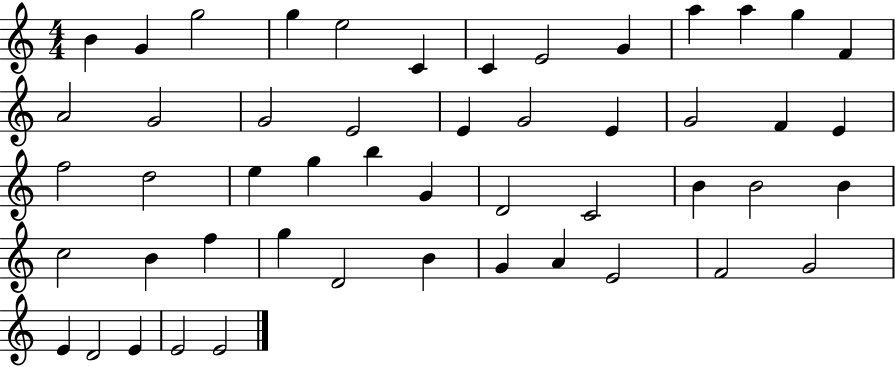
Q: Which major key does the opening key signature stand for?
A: C major